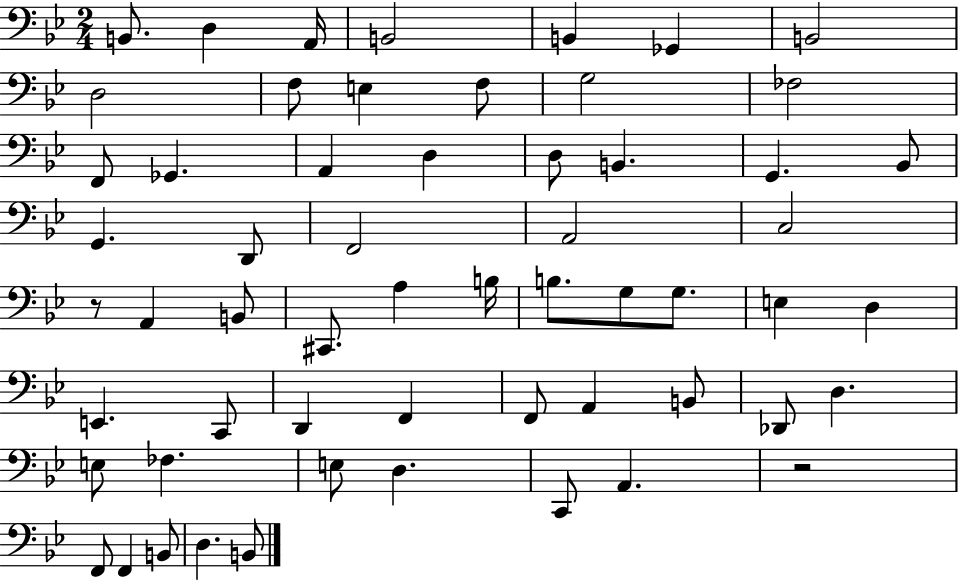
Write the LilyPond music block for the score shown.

{
  \clef bass
  \numericTimeSignature
  \time 2/4
  \key bes \major
  b,8. d4 a,16 | b,2 | b,4 ges,4 | b,2 | \break d2 | f8 e4 f8 | g2 | fes2 | \break f,8 ges,4. | a,4 d4 | d8 b,4. | g,4. bes,8 | \break g,4. d,8 | f,2 | a,2 | c2 | \break r8 a,4 b,8 | cis,8. a4 b16 | b8. g8 g8. | e4 d4 | \break e,4. c,8 | d,4 f,4 | f,8 a,4 b,8 | des,8 d4. | \break e8 fes4. | e8 d4. | c,8 a,4. | r2 | \break f,8 f,4 b,8 | d4. b,8 | \bar "|."
}